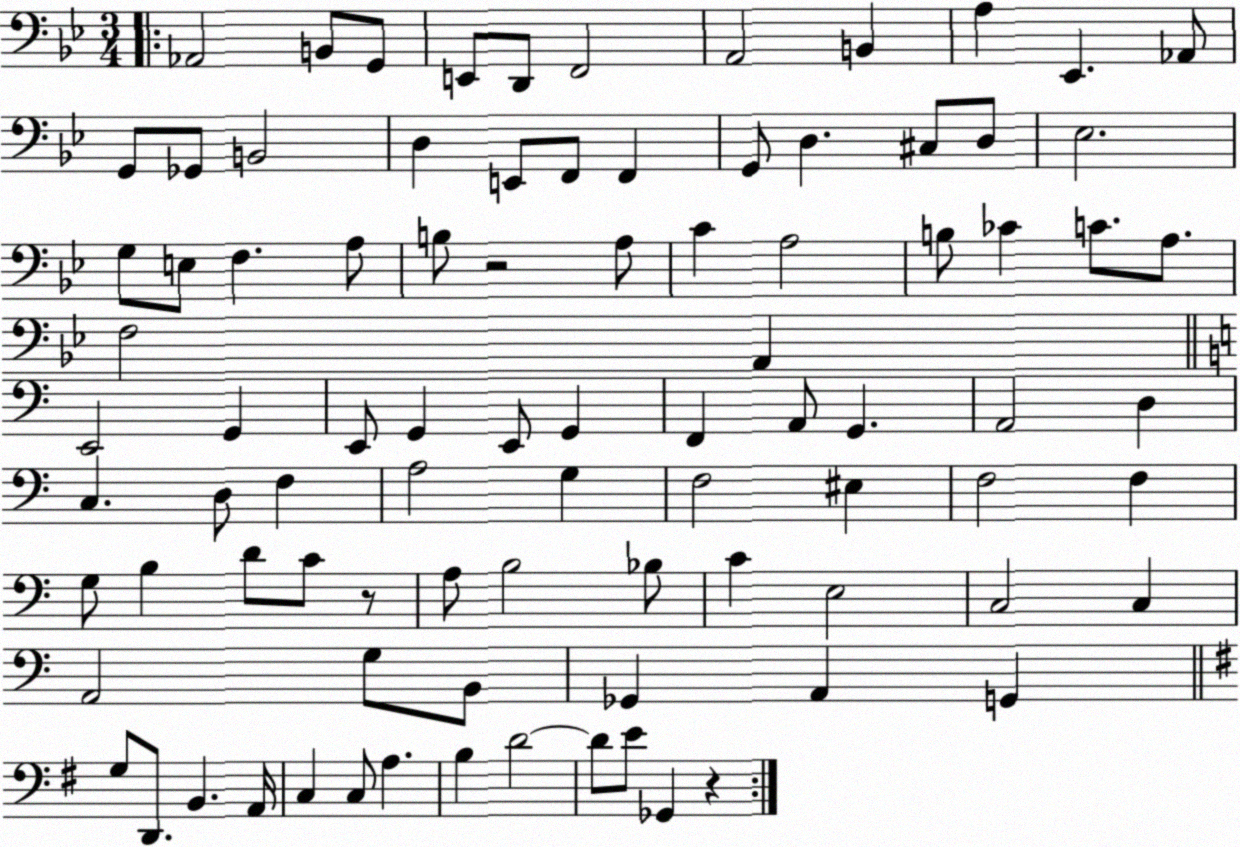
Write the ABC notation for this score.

X:1
T:
M:3/4
L:1/8
K:Bb clef=bass
|: _A,,4 =B,, G,, | =E,, D,, F,,4 | A,,4 =B,,2 | A,2 E,,3 _A,, |
G,, _G,, =B,,4 | D,2 =E,, F,, F,,2 | G,, D,3 ^C, D, | E,6 |
G, =E, F,3 A, | =B, z4 A, | C2 A,4 | =B, _C2 =C3/2 A,3/2 |
F,4 A,,2 ||
K:C clef=bass
E,,4 G,,2 | E,, G,,2 E,, G,,2 | F,,2 A,, G,,3 | A,,4 D,2 |
C,3 D, F,2 | A,4 G,2 | F,4 ^E,2 | F,4 F,2 |
G, B,2 D C z | A, B,4 _B, | C2 E,4 | C,4 C,2 |
A,,4 G, B,, | _G,,2 A,,2 =G,,2 ||
K:G clef=bass
G, D,,3/2 B,,3 A,,/2 | C,2 C, A,3 | B,2 D4- | D E _G,,2 z2 :|